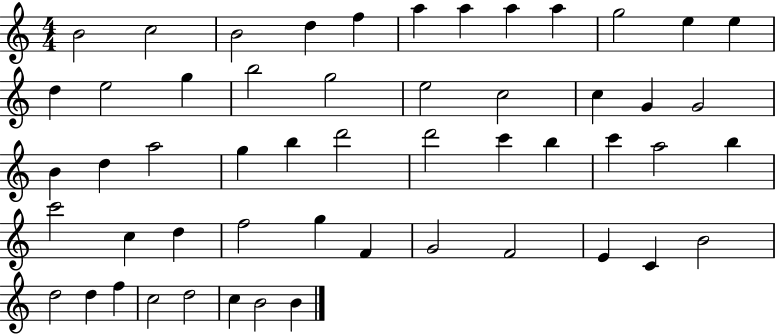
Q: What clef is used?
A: treble